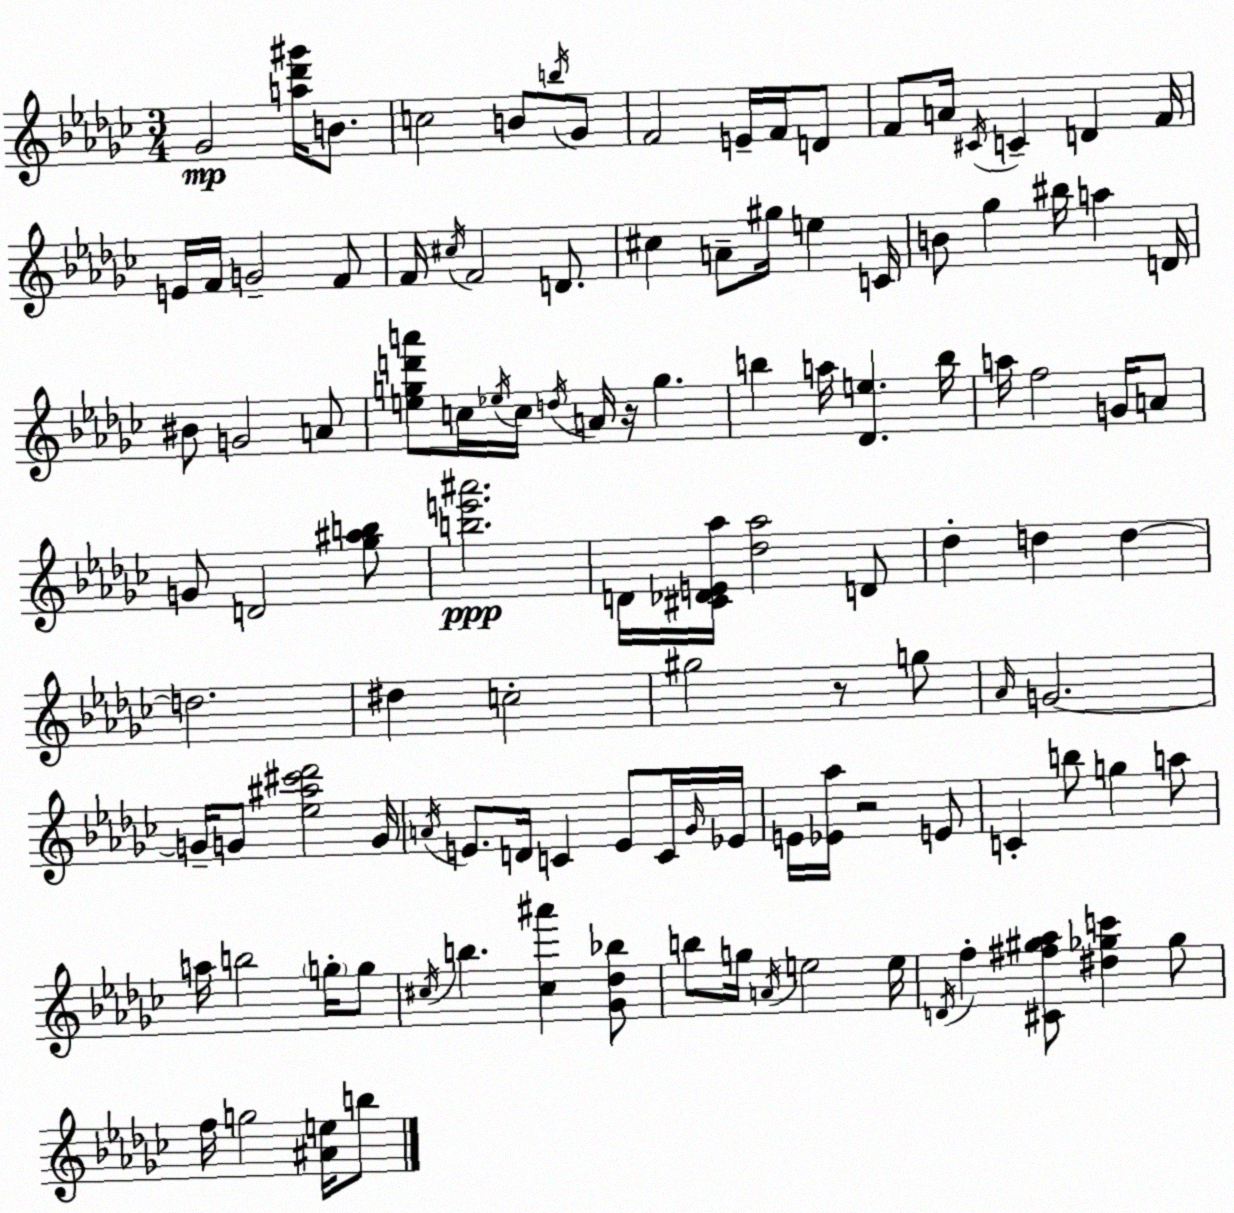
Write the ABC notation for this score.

X:1
T:
M:3/4
L:1/8
K:Ebm
!mp!G4 [=ad'^g']/2 =B3/2 | =c4 =B {/=b/2} G | F4 !tenuto!=E/2 F/2 =D | F =A/2 {/^C/2} !tenuto!=C2 =D2 F/2 |
=E/2 F/2 !tenuto!=G4 F | F/2 {/^c/2} F4 =D3/2 | ^c2 !tenuto!=A ^g/2 =e2 =C/2 | =B g2 ^b/2 =a2 =D/2 |
^B =G4 =A | [=e=g=d'=a'] =c/2 {/_e/2} =c/2 {/=d/2} =A/2 z/2 =g3 | =b2 =a/2 [D=e]3 =b/2 | =a/2 f4 =G/2 =A |
=G =D4 [_g^a=b] | !ppp![=b=e'^a']6 | =D/2 [^C_D=Ea]/2 [_da]4 =D | .d2 =d2 =d2- |
=d6 | ^d2 .=c4 | ^g4 z =g | {A/2} =G6- |
!tenuto!=G/2 =G [e^a^c'd']4 =G/2 | {/=A/2} =E3/2 =D/2 =C2 =E =C/2 {G/2} _E/2 | =E/2 [_Ea]/2 z4 =E | .=C2 =b =g2 =a |
=a/2 =b4 .=g/2 =g | {/^c/2} =b3 [^c^a']2 [Gd_b] | =b =g/2 {/=A/2} =e4 =e/2 | {/=D/2} .f2 [^C^f^ga] [^d_g=c']2 _g |
f/2 =g4 [^A=e]/2 =b |]